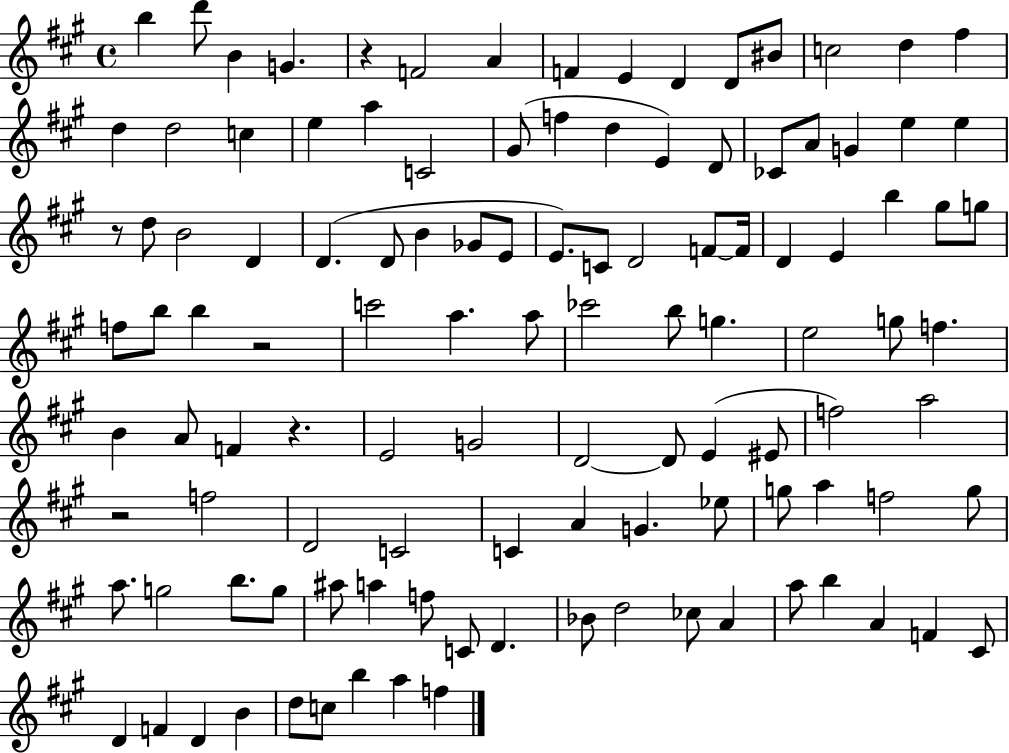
B5/q D6/e B4/q G4/q. R/q F4/h A4/q F4/q E4/q D4/q D4/e B#4/e C5/h D5/q F#5/q D5/q D5/h C5/q E5/q A5/q C4/h G#4/e F5/q D5/q E4/q D4/e Cb4/e A4/e G4/q E5/q E5/q R/e D5/e B4/h D4/q D4/q. D4/e B4/q Gb4/e E4/e E4/e. C4/e D4/h F4/e F4/s D4/q E4/q B5/q G#5/e G5/e F5/e B5/e B5/q R/h C6/h A5/q. A5/e Cb6/h B5/e G5/q. E5/h G5/e F5/q. B4/q A4/e F4/q R/q. E4/h G4/h D4/h D4/e E4/q E#4/e F5/h A5/h R/h F5/h D4/h C4/h C4/q A4/q G4/q. Eb5/e G5/e A5/q F5/h G5/e A5/e. G5/h B5/e. G5/e A#5/e A5/q F5/e C4/e D4/q. Bb4/e D5/h Cb5/e A4/q A5/e B5/q A4/q F4/q C#4/e D4/q F4/q D4/q B4/q D5/e C5/e B5/q A5/q F5/q